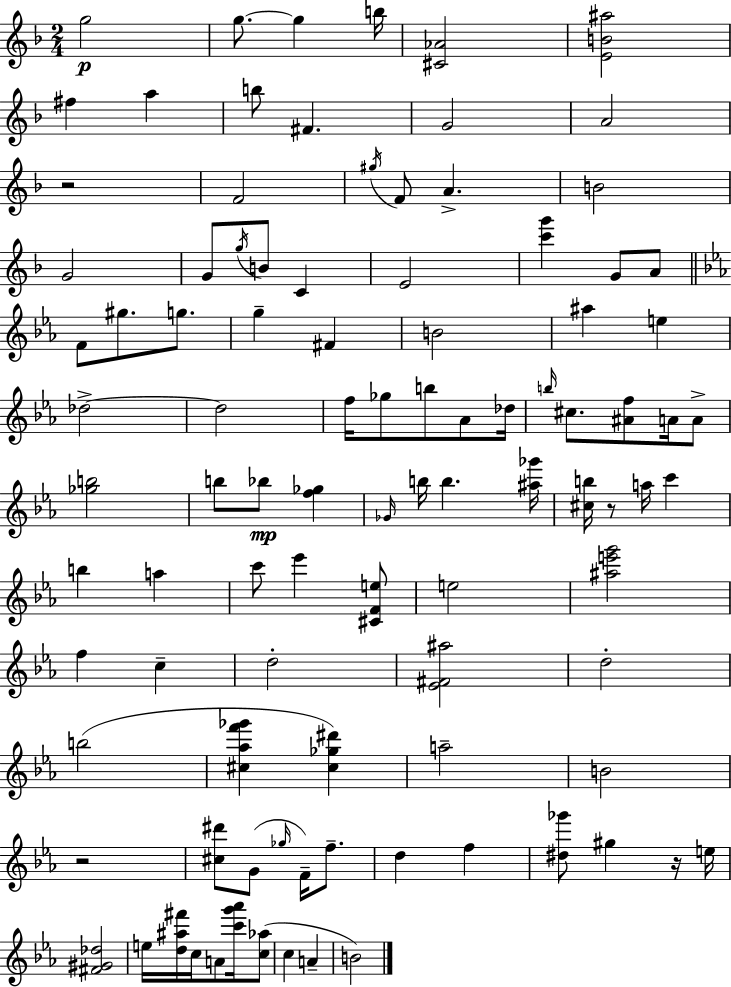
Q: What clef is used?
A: treble